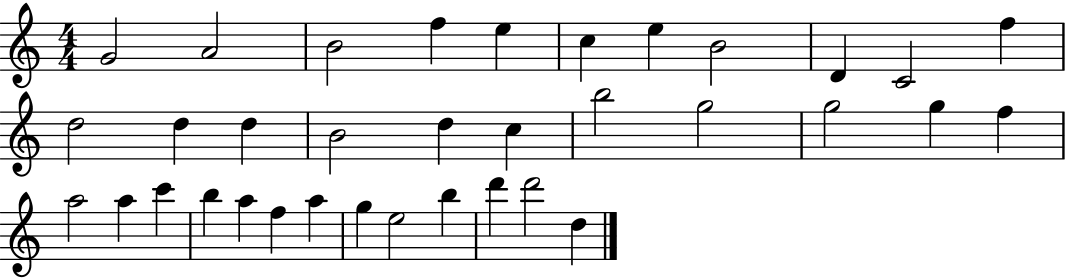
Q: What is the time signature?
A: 4/4